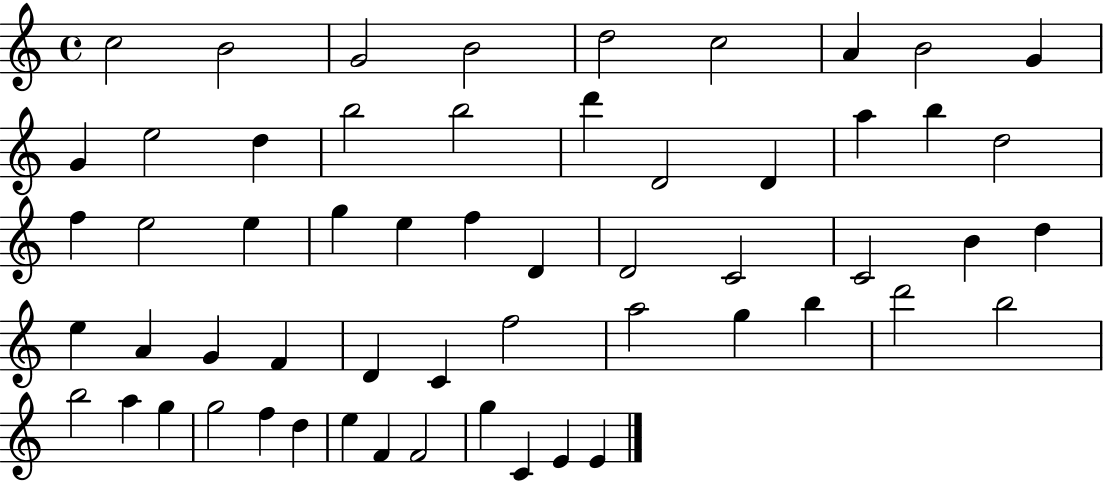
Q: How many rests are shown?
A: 0